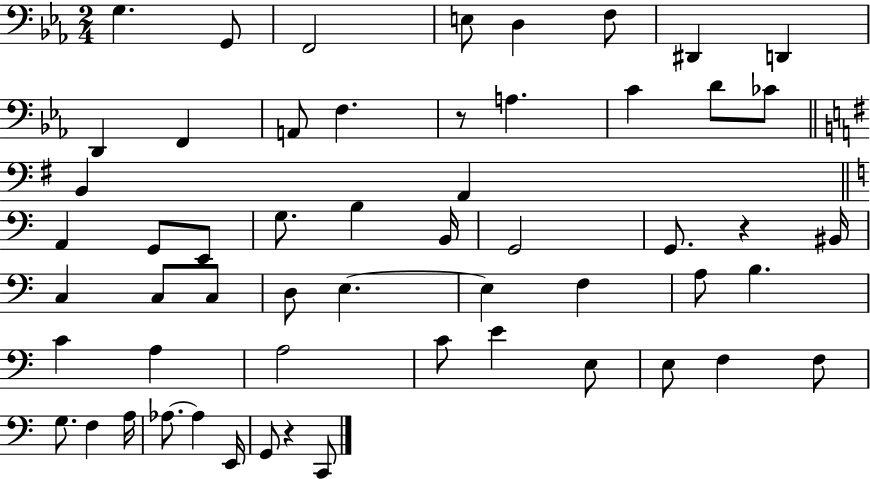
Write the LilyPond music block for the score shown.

{
  \clef bass
  \numericTimeSignature
  \time 2/4
  \key ees \major
  g4. g,8 | f,2 | e8 d4 f8 | dis,4 d,4 | \break d,4 f,4 | a,8 f4. | r8 a4. | c'4 d'8 ces'8 | \break \bar "||" \break \key e \minor b,4 a,4 | \bar "||" \break \key a \minor a,4 g,8 e,8 | g8. b4 b,16 | g,2 | g,8. r4 bis,16 | \break c4 c8 c8 | d8 e4.~ | e4 f4 | a8 b4. | \break c'4 a4 | a2 | c'8 e'4 e8 | e8 f4 f8 | \break g8. f4 a16 | aes8.~ aes4 e,16 | g,8 r4 c,8 | \bar "|."
}